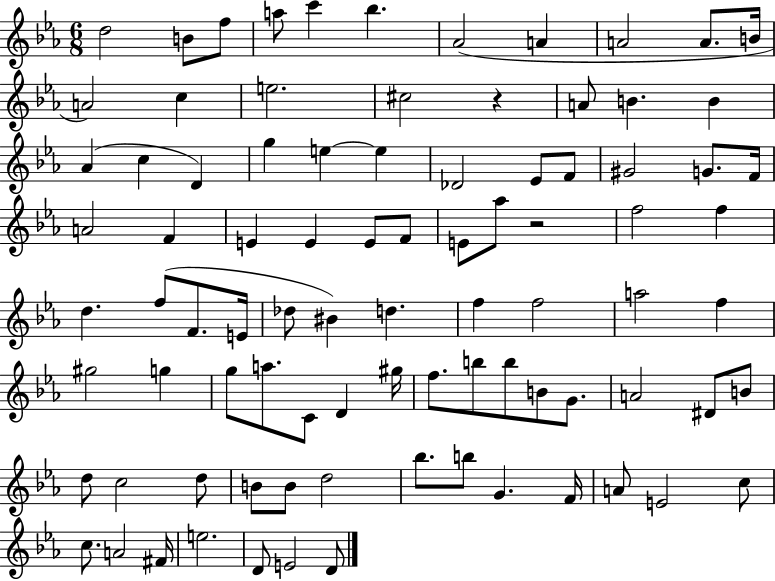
{
  \clef treble
  \numericTimeSignature
  \time 6/8
  \key ees \major
  d''2 b'8 f''8 | a''8 c'''4 bes''4. | aes'2( a'4 | a'2 a'8. b'16 | \break a'2) c''4 | e''2. | cis''2 r4 | a'8 b'4. b'4 | \break aes'4( c''4 d'4) | g''4 e''4~ e''4 | des'2 ees'8 f'8 | gis'2 g'8. f'16 | \break a'2 f'4 | e'4 e'4 e'8 f'8 | e'8 aes''8 r2 | f''2 f''4 | \break d''4. f''8( f'8. e'16 | des''8 bis'4) d''4. | f''4 f''2 | a''2 f''4 | \break gis''2 g''4 | g''8 a''8. c'8 d'4 gis''16 | f''8. b''8 b''8 b'8 g'8. | a'2 dis'8 b'8 | \break d''8 c''2 d''8 | b'8 b'8 d''2 | bes''8. b''8 g'4. f'16 | a'8 e'2 c''8 | \break c''8. a'2 fis'16 | e''2. | d'8 e'2 d'8 | \bar "|."
}